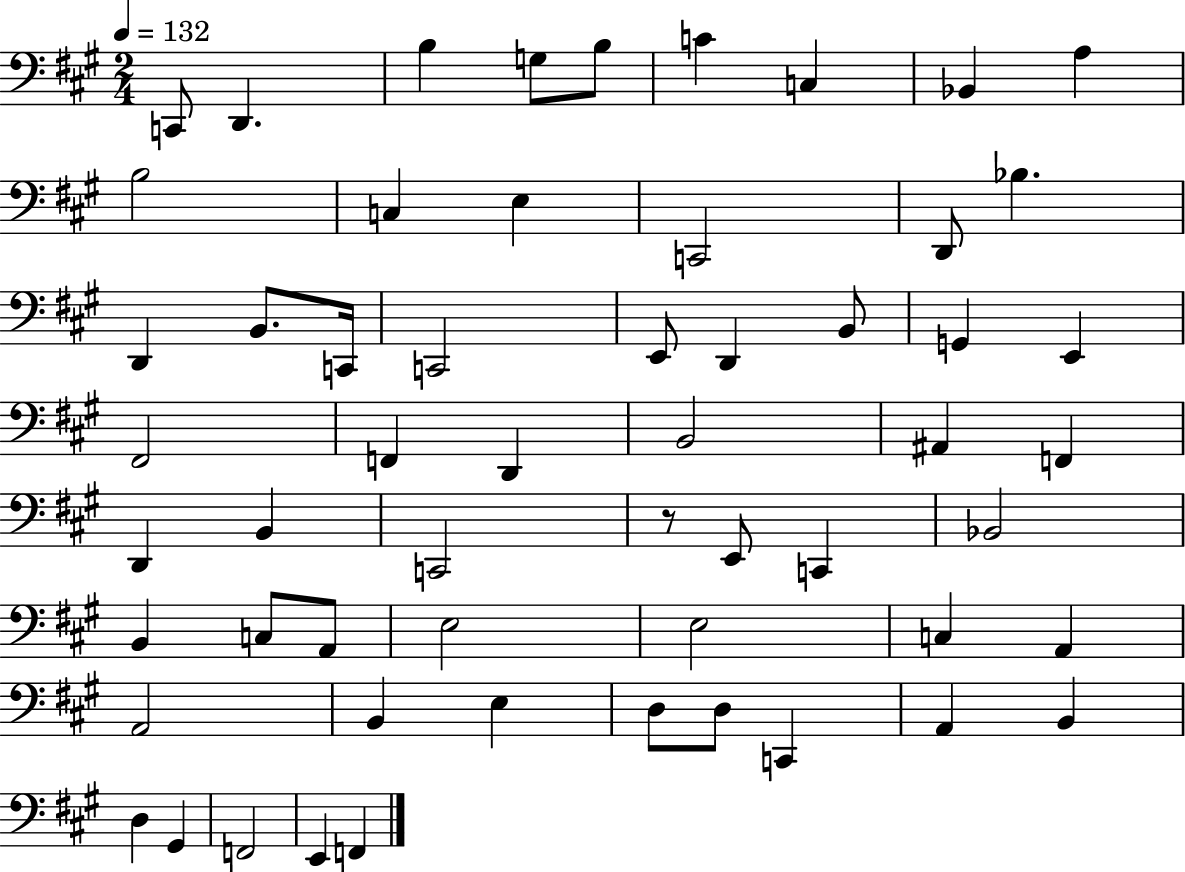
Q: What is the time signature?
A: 2/4